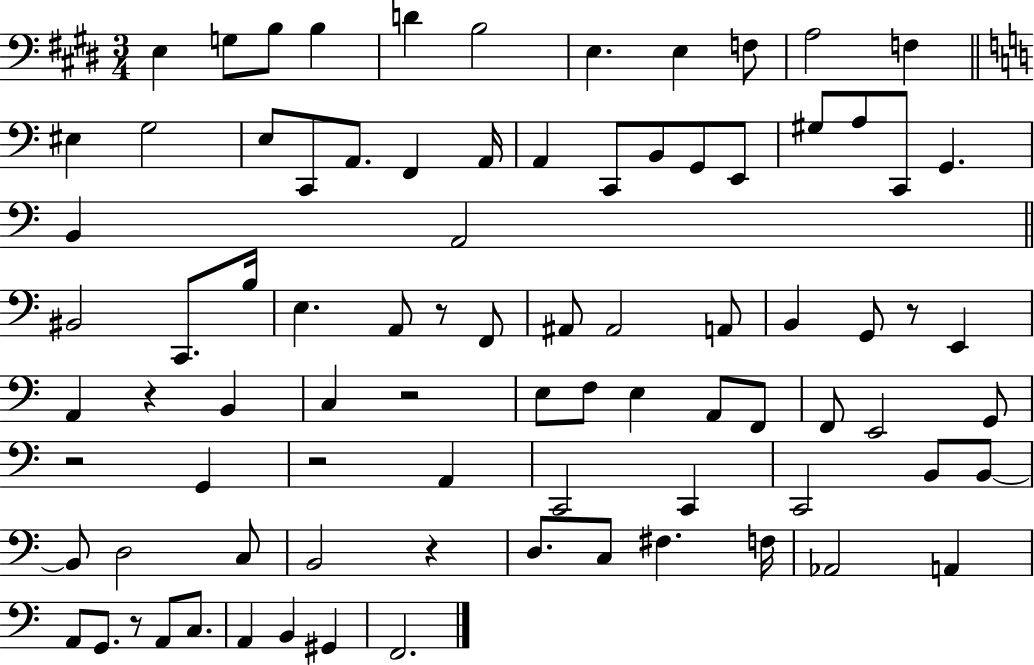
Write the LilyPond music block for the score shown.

{
  \clef bass
  \numericTimeSignature
  \time 3/4
  \key e \major
  e4 g8 b8 b4 | d'4 b2 | e4. e4 f8 | a2 f4 | \break \bar "||" \break \key a \minor eis4 g2 | e8 c,8 a,8. f,4 a,16 | a,4 c,8 b,8 g,8 e,8 | gis8 a8 c,8 g,4. | \break b,4 a,2 | \bar "||" \break \key a \minor bis,2 c,8. b16 | e4. a,8 r8 f,8 | ais,8 ais,2 a,8 | b,4 g,8 r8 e,4 | \break a,4 r4 b,4 | c4 r2 | e8 f8 e4 a,8 f,8 | f,8 e,2 g,8 | \break r2 g,4 | r2 a,4 | c,2 c,4 | c,2 b,8 b,8~ | \break b,8 d2 c8 | b,2 r4 | d8. c8 fis4. f16 | aes,2 a,4 | \break a,8 g,8. r8 a,8 c8. | a,4 b,4 gis,4 | f,2. | \bar "|."
}